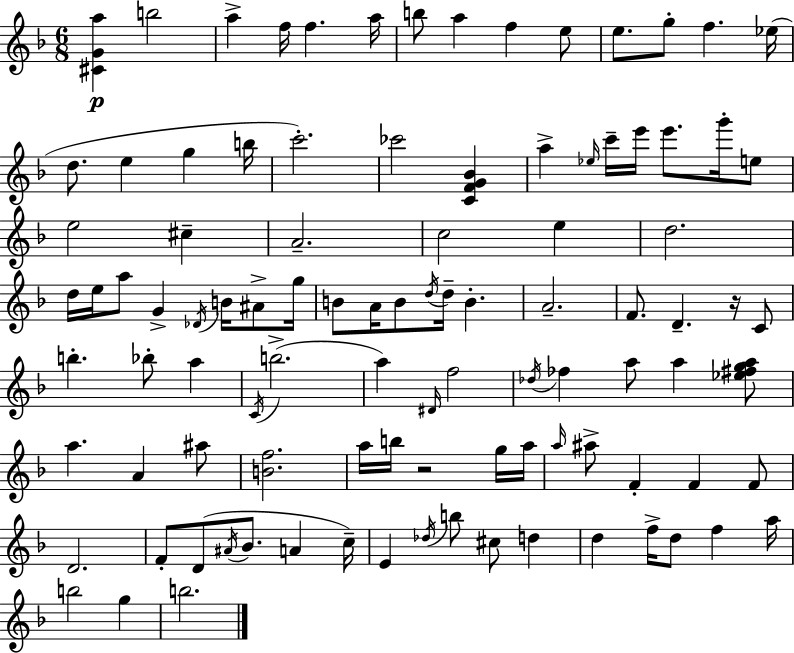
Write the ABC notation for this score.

X:1
T:
M:6/8
L:1/8
K:Dm
!p![^CGa]2 =b4 | !accent!a2 f/2 f3 a/2 | =b a2 f2 e | e3/2 .g f3 (_e/2 |
d3/2 e2 g2 =b/2 | .c'6) | _c'4 [=CFGB]2 | !accent!a2 {_e/2} !tenuto!c'/2 =e'/2 =e'3/2 .g'/2 =e |
e4 !tenuto!^c2 | !tenuto!A6 | c4 e2 | d6 |
d/2 e/2 a !accent!G2 {/_D/2} =B/2 !accent!^A g/2 | =B A/2 =B {/d/2} !tenuto!d/2 .=B3 | !tenuto!A6 | F3/2 !tenuto!D3 z/2 C |
.=b3 ._b a2 | {/C/2} (!accent!=b6 | a2) {^D/2} f4 | {/_d/2} _f2 a a2 [_e^fga] |
a3 A2 ^a | [=Bf]6 | a/2 =b/2 z4 g/2 a/2 | {a/2} !accent!^a .F2 F2 F |
D6 | .F (D {/^A/2} B3/2 =A2 !tenuto!c/2) | E2 {/_d/2} =b ^c =d2 | d2 !accent!f/2 d f2 a/2 |
=b4 g2 | =b6 |]